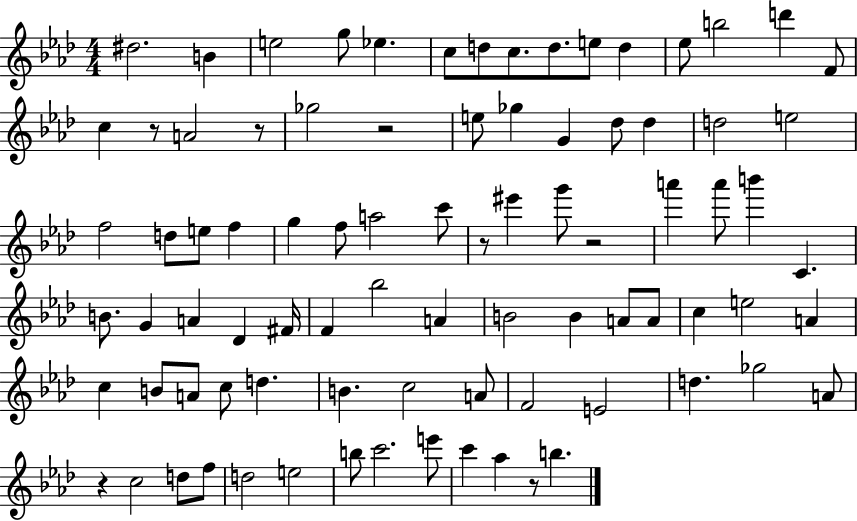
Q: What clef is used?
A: treble